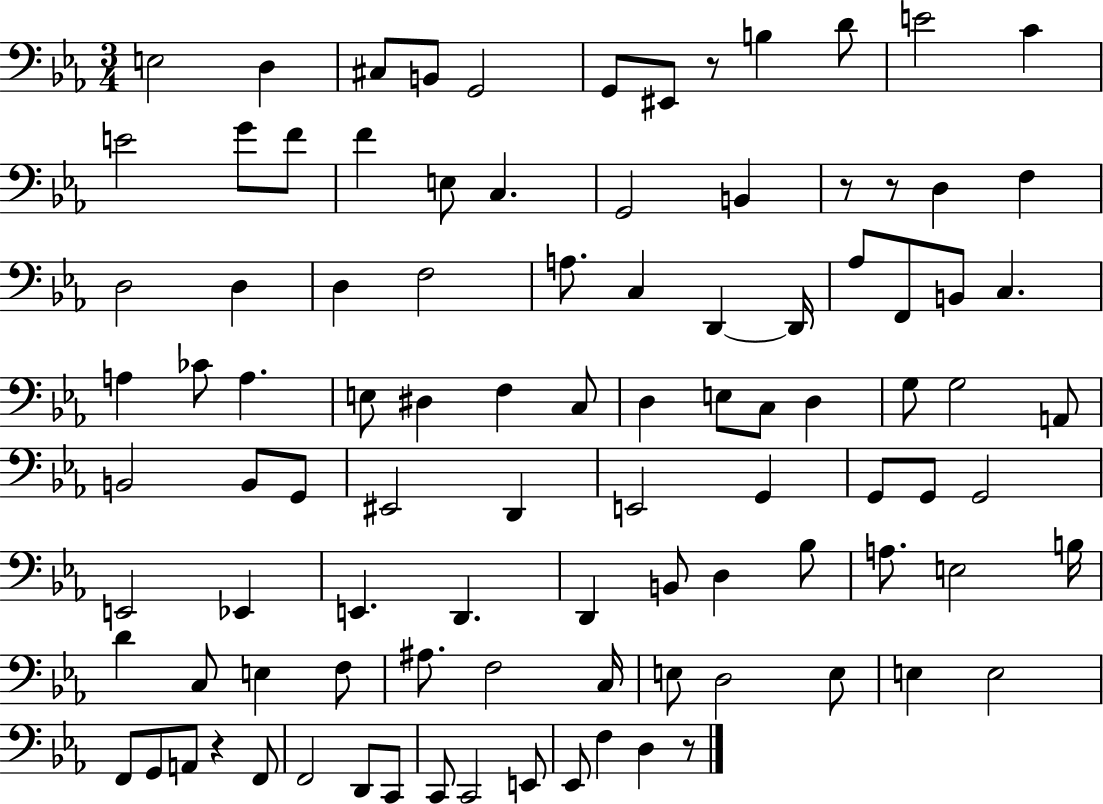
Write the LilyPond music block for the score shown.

{
  \clef bass
  \numericTimeSignature
  \time 3/4
  \key ees \major
  e2 d4 | cis8 b,8 g,2 | g,8 eis,8 r8 b4 d'8 | e'2 c'4 | \break e'2 g'8 f'8 | f'4 e8 c4. | g,2 b,4 | r8 r8 d4 f4 | \break d2 d4 | d4 f2 | a8. c4 d,4~ d,16 | aes8 f,8 b,8 c4. | \break a4 ces'8 a4. | e8 dis4 f4 c8 | d4 e8 c8 d4 | g8 g2 a,8 | \break b,2 b,8 g,8 | eis,2 d,4 | e,2 g,4 | g,8 g,8 g,2 | \break e,2 ees,4 | e,4. d,4. | d,4 b,8 d4 bes8 | a8. e2 b16 | \break d'4 c8 e4 f8 | ais8. f2 c16 | e8 d2 e8 | e4 e2 | \break f,8 g,8 a,8 r4 f,8 | f,2 d,8 c,8 | c,8 c,2 e,8 | ees,8 f4 d4 r8 | \break \bar "|."
}